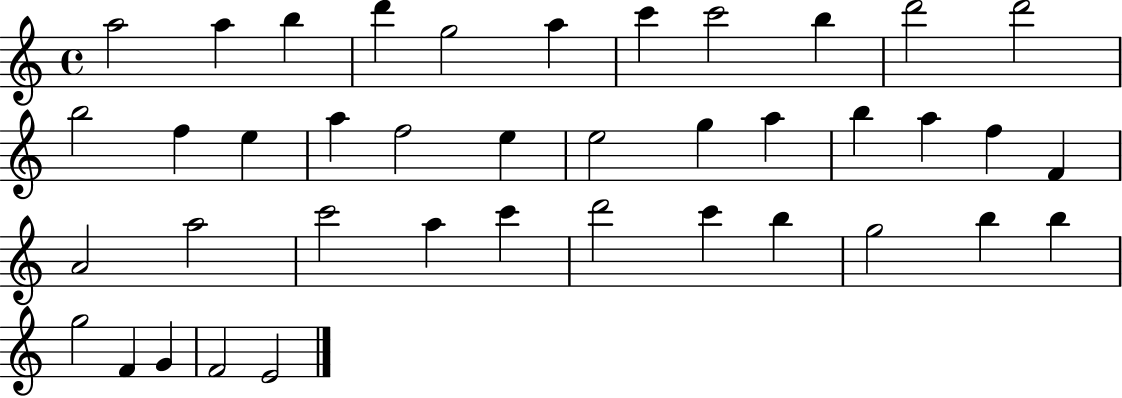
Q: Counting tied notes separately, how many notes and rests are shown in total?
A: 40